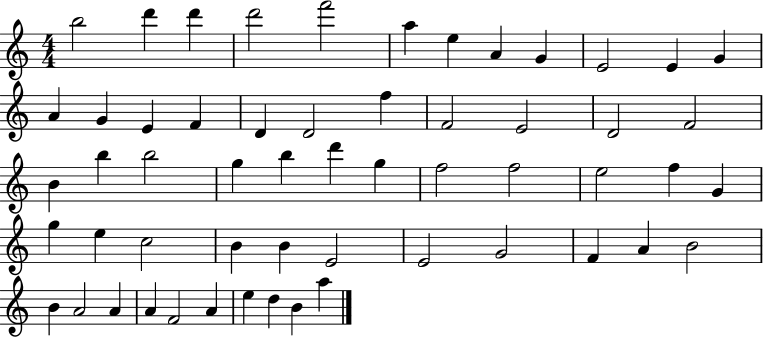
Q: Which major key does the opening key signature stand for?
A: C major